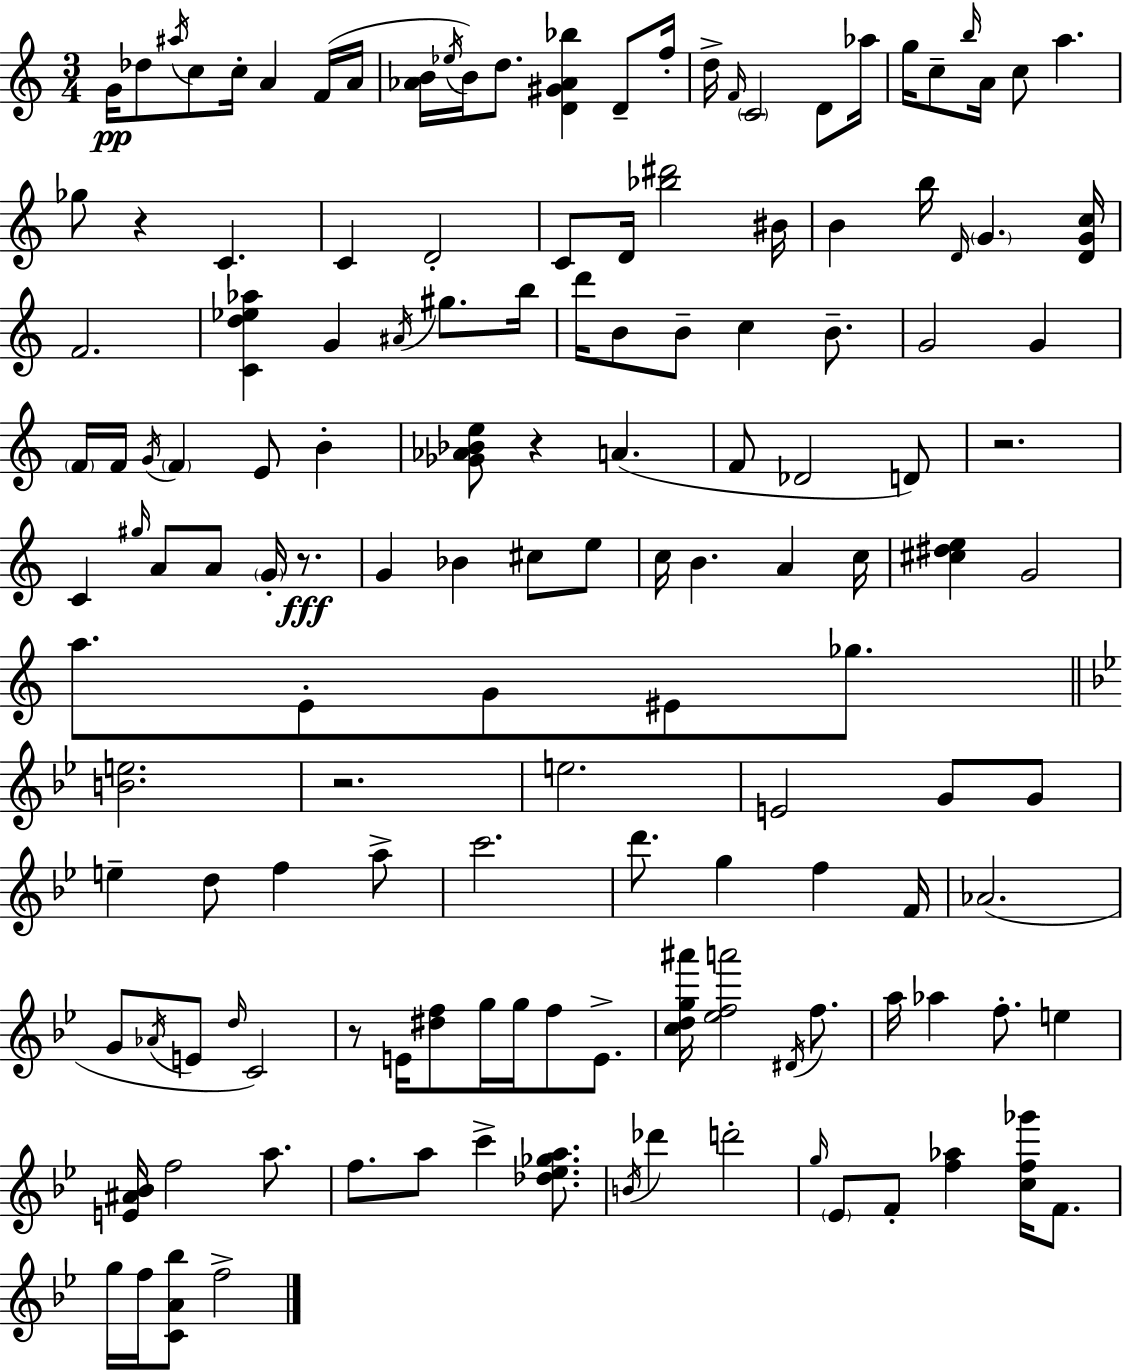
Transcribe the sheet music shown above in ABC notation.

X:1
T:
M:3/4
L:1/8
K:Am
!pp!G/2 _d {/^a/2} c .c/2 =A2 (F/2 =A/2 | [_AB]/2 {/_e/2} B/2) d3/2 [D^G_A_b]2 !tenuto!D .f/2 | !accent!d/2 {F/2} C4 D _a/2 | g/2 !tenuto!c {b/2} A/2 c a3 |
_g z2 C3 | C2 .D4 | C D/2 [_b^d']4 ^B/2 | B2 b/2 {D/2} G3 [DGc]/2 |
F6 | [Cd_e_a]2 G2 {/^A/2} ^g3/2 b/2 | d'/2 B !tenuto!B c2 !tenuto!B3/2 | G4 G2 |
F/2 F/2 {/G/2} F2 E .B2 | [_G_A_Be] z2 (=A3 | F _D4 =D) | z6 |
C2 {^g/2} A A .=G/2 !fff!z3/2 | G2 _B2 ^c e | c/2 B3 A2 c/2 | [^c^de]2 G4 |
a3/2 .E G ^E _g3/2 ||
K:Bb
[=B=e]6 | z6 | =e6 | =E4 G G |
!tenuto!=e2 d f2 !accent!a | c'6 | d'3/2 g2 f2 F/2 | (_A6 |
G {/_A/2} =E {d/2} C4) | z =E/2 [^df] g/2 g/2 f !accent!=E3/2 | [cdg^a']/2 [ef=a']4 {/^D/2} f3/2 | a/2 _a2 .f3/2 =e2 |
[=E^AB]/2 f4 =a3/2 | f3/2 a !accent!c'2 [_de_ga]3/2 | {/=B/2} _d'2 .=d'4 | {g/2} E .F [f_a]2 [cf_g']/2 F3/2 |
g/2 f/2 [CAb] !accent!f4 |]